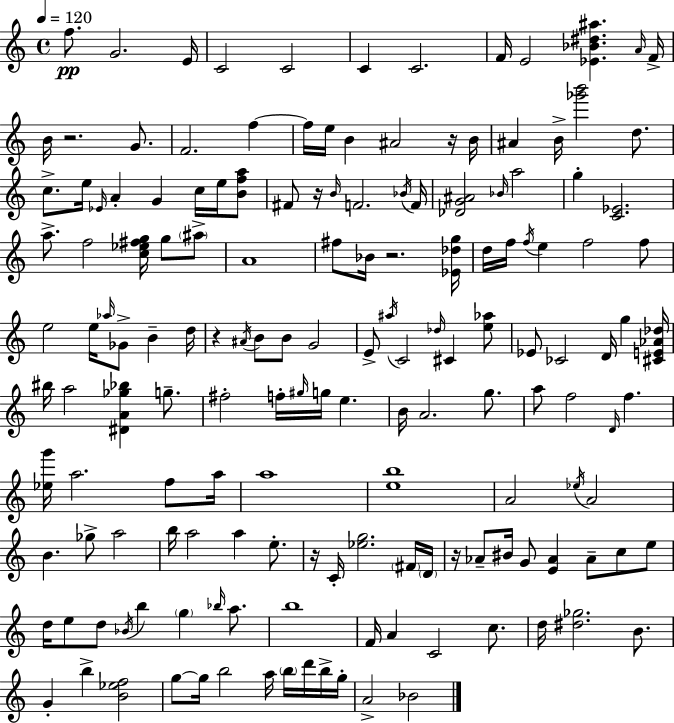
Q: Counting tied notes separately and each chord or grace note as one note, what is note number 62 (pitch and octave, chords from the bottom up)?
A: Gb4